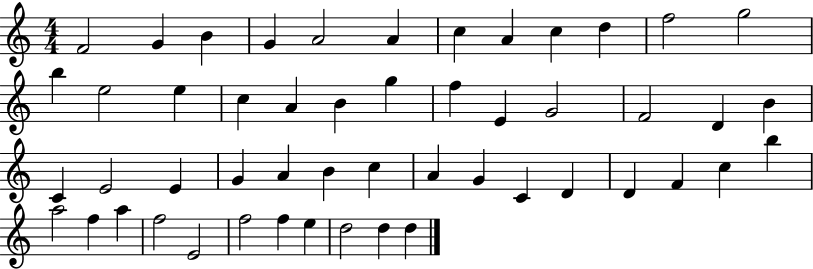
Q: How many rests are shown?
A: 0